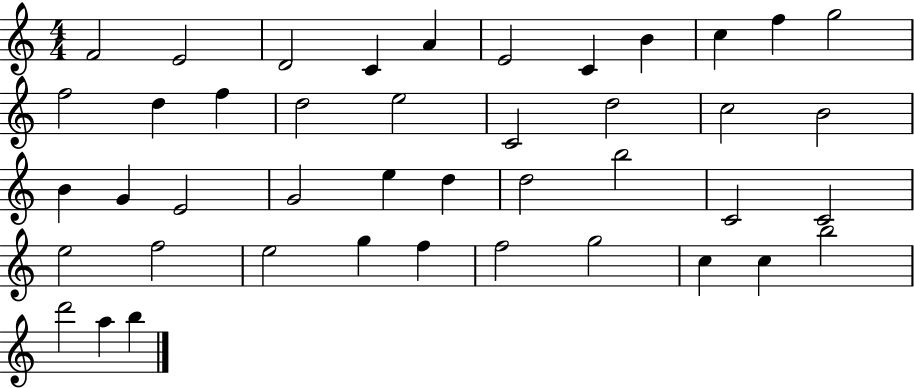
{
  \clef treble
  \numericTimeSignature
  \time 4/4
  \key c \major
  f'2 e'2 | d'2 c'4 a'4 | e'2 c'4 b'4 | c''4 f''4 g''2 | \break f''2 d''4 f''4 | d''2 e''2 | c'2 d''2 | c''2 b'2 | \break b'4 g'4 e'2 | g'2 e''4 d''4 | d''2 b''2 | c'2 c'2 | \break e''2 f''2 | e''2 g''4 f''4 | f''2 g''2 | c''4 c''4 b''2 | \break d'''2 a''4 b''4 | \bar "|."
}